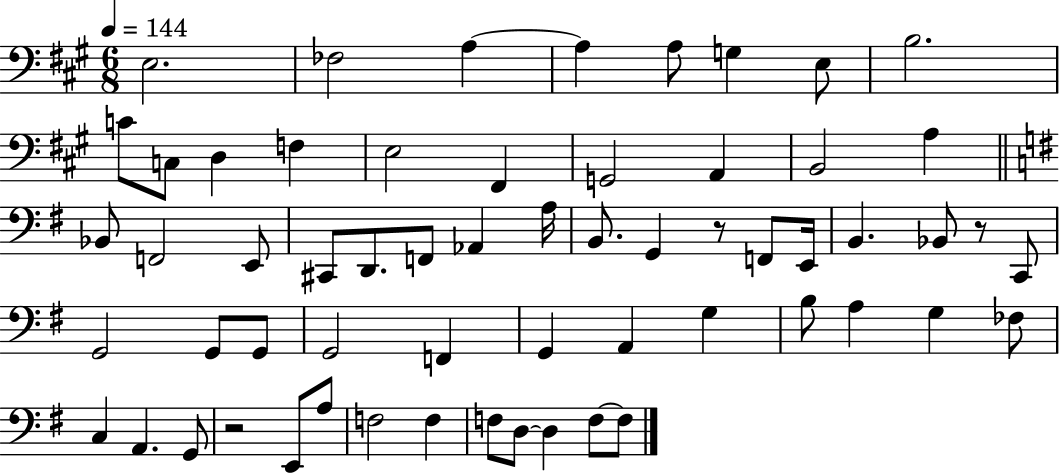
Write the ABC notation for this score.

X:1
T:
M:6/8
L:1/8
Q:1/4=144
K:A clef=bass
E,6 | _F,4 A,2- | A,2 A, =G,2 E, | B,6 |
=C =C, D,2 =F,2 | E,4 F,,2 | =G,,4 A,,2 | B,,4 A,2 ||
K:G clef=bass
_B,, =F,,4 E,, | ^C,, D,,3/2 =F,, _A,,2 =A,/2 | B,,3/2 G,,2 z =F,, E,,/2 | B,,3 _B,, z C,, |
G,,4 G,, G,, | G,,4 =F,,2 | G,,2 A,,2 G,2 | B, A,2 G,2 _F, |
C,2 A,,3 G,, | z4 E,, A, | =F,4 =F,2 | =F, D,- D,2 =F,- =F, |]